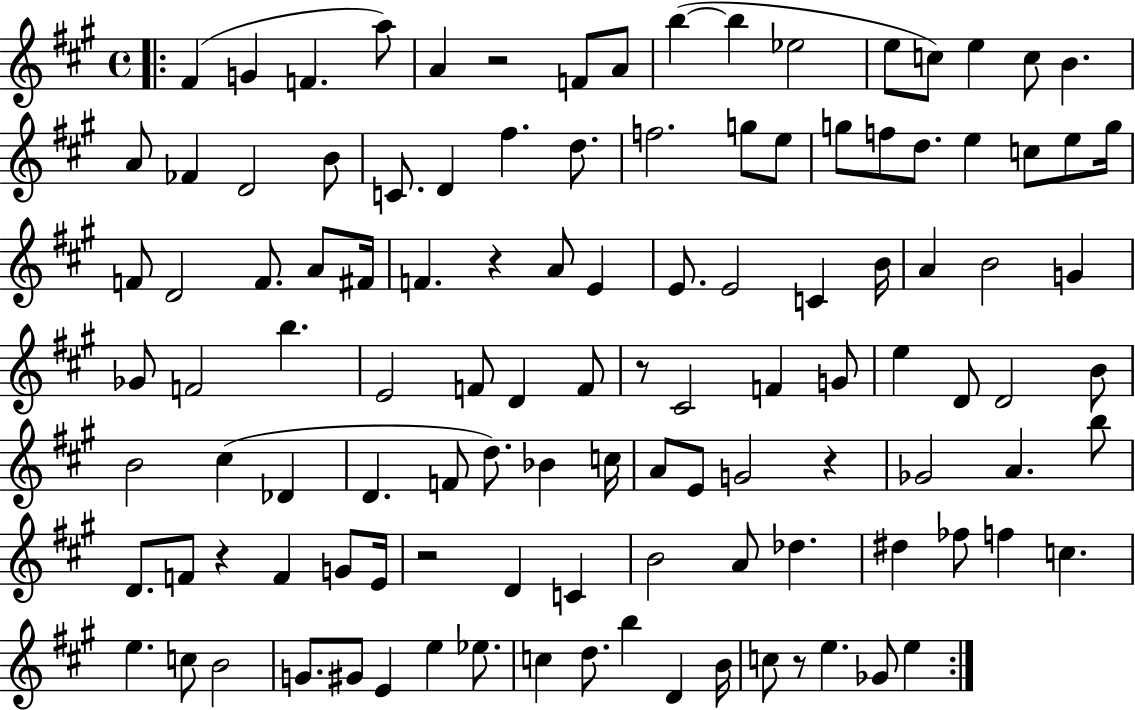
X:1
T:
M:C
L:1/8
K:A
|: (F2 =G2 =F3 a) | A2 z4 =F A | (b2- b2 _e4 | e =c) e2 =c B3 |
A _F2 D4 B | =C3/2 D2 f3 d3/2 | =f6 =g e | =g =f d3/2 e2 =c e =g/2 |
=F D4 =F3/2 A ^F/2 | =F3 z2 A E2 | E3/2 E4 =C2 B/2 | A2 B4 =G2 |
_G =F4 b3 | E4 =F D2 =F | z C4 =F2 =G | e2 D D4 B |
B4 (c2 _D2 | D3 =F d3/2) _B2 =c/2 | A E =G4 z2 | _G4 A3 b |
D3/2 =F z2 =F2 =G E/2 | z4 D2 =C2 | B4 A _d3 | ^d2 _f =f2 =c3 |
e3 =c B4 | =G3/2 ^G E2 e2 _e3/2 | =c2 d3/2 b2 D2 B/2 | =c z e3 _G e2 :|